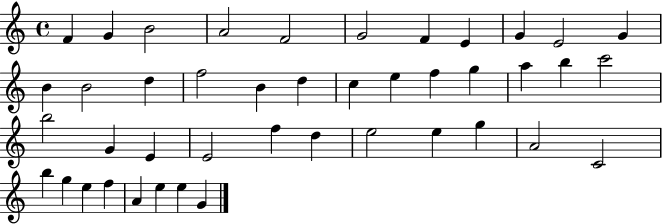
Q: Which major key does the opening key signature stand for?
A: C major